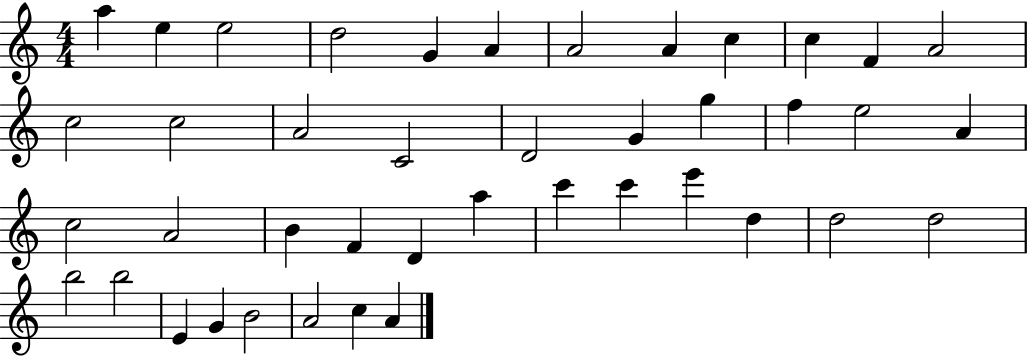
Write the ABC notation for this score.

X:1
T:
M:4/4
L:1/8
K:C
a2 e2 e4 | d4 G2 A2 | A4 A2 c2 | c2 F2 A4 |
c4 c4 | A4 C4 | D4 G2 g2 | f2 e4 A2 |
c4 A4 | B2 F2 D2 a2 | c'2 c'2 e'2 d2 | d4 d4 |
b4 b4 | E2 G2 B4 | A4 c2 A2 |]